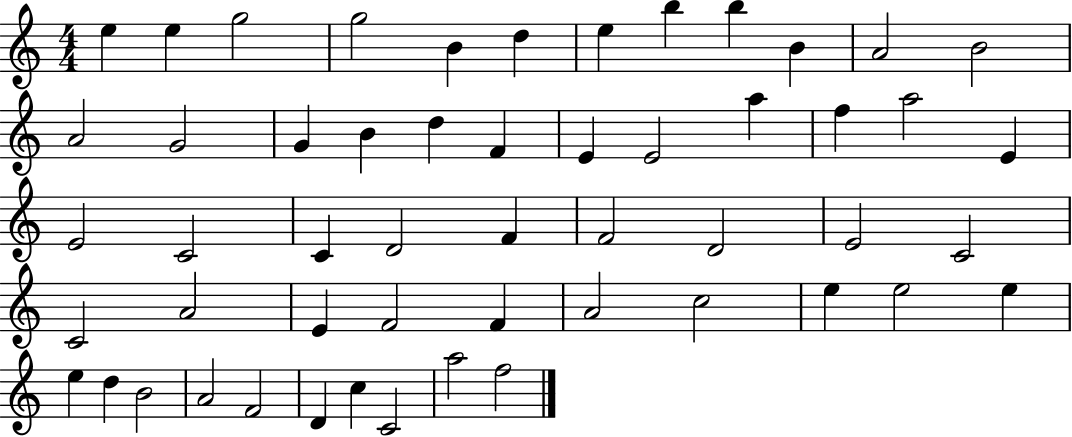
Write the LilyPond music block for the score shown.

{
  \clef treble
  \numericTimeSignature
  \time 4/4
  \key c \major
  e''4 e''4 g''2 | g''2 b'4 d''4 | e''4 b''4 b''4 b'4 | a'2 b'2 | \break a'2 g'2 | g'4 b'4 d''4 f'4 | e'4 e'2 a''4 | f''4 a''2 e'4 | \break e'2 c'2 | c'4 d'2 f'4 | f'2 d'2 | e'2 c'2 | \break c'2 a'2 | e'4 f'2 f'4 | a'2 c''2 | e''4 e''2 e''4 | \break e''4 d''4 b'2 | a'2 f'2 | d'4 c''4 c'2 | a''2 f''2 | \break \bar "|."
}